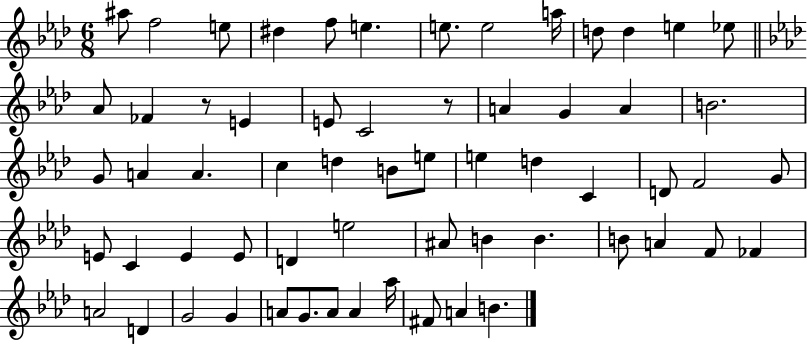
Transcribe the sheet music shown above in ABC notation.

X:1
T:
M:6/8
L:1/8
K:Ab
^a f4 =e | ^d2 f =e3 | =e3/2 =e4 =a/2 | =d =d2 =e2 _e ||
K:Ab
A _F2 z =E2 | =E C4 z | =A2 G2 =A2 | =B6 |
G =A2 =A3 | c2 =d2 =B =e | =e2 =d2 C2 | =D F4 G |
=E C2 =E2 =E | =D2 =e4 | ^A =B2 =B3 | =B =A2 F _F2 |
=A4 =D2 | G4 G2 | =A G3/2 =A =A2 _a/2 | ^F =A2 =B3 |]